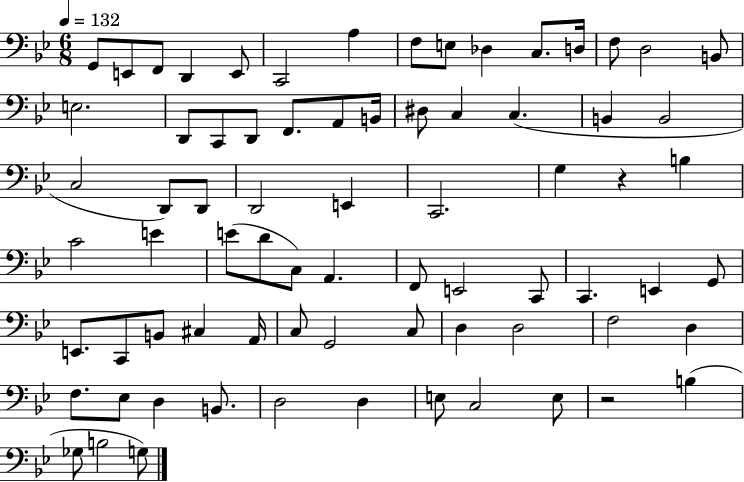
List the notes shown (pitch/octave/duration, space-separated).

G2/e E2/e F2/e D2/q E2/e C2/h A3/q F3/e E3/e Db3/q C3/e. D3/s F3/e D3/h B2/e E3/h. D2/e C2/e D2/e F2/e. A2/e B2/s D#3/e C3/q C3/q. B2/q B2/h C3/h D2/e D2/e D2/h E2/q C2/h. G3/q R/q B3/q C4/h E4/q E4/e D4/e C3/e A2/q. F2/e E2/h C2/e C2/q. E2/q G2/e E2/e. C2/e B2/e C#3/q A2/s C3/e G2/h C3/e D3/q D3/h F3/h D3/q F3/e. Eb3/e D3/q B2/e. D3/h D3/q E3/e C3/h E3/e R/h B3/q Gb3/e B3/h G3/e